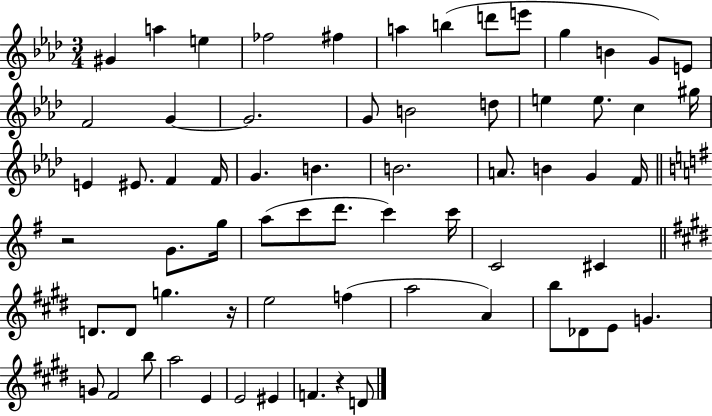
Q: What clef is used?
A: treble